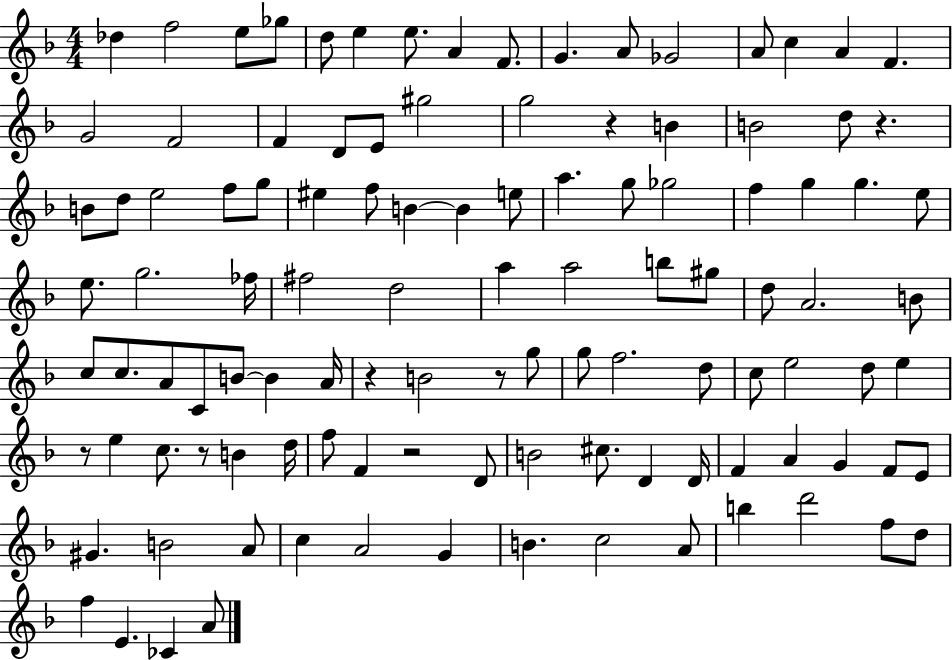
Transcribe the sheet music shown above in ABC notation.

X:1
T:
M:4/4
L:1/8
K:F
_d2 f4 e _g | d e2 e3/2 A2 F3/2 | G3 A _G4 | A c2 A2 F3 |
G4 F4 | F2 D E ^g4 | g4 z2 =B2 | =B4 d z3 |
=B d e4 f g | ^e2 f =B2- =B2 =e | a3 g _g4 | f2 g2 g3 e |
e3/2 g6 _f/2 | ^f4 d4 | a2 a4 =b ^g | d A6 =B |
c c3/2 A C =B- =B2 A/2 | z2 =B4 z g | g f6 d | c e4 d e2 |
z e2 c3/2 z =B2 d/2 | f F2 z4 D | =B4 ^c3/2 D2 D/2 | F2 A2 G2 F E |
^G3 =B4 A | c2 A4 G2 | =B3 c4 A | =b2 d'4 f d |
f2 E3 _C2 A |]